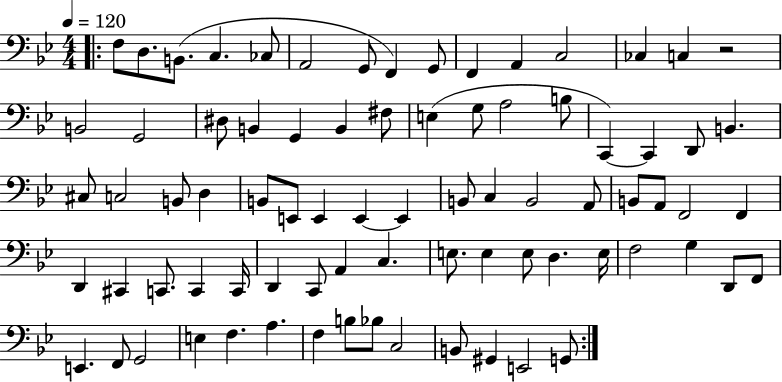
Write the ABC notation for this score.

X:1
T:
M:4/4
L:1/8
Q:1/4=120
K:Bb clef=bass
|: F, D,3/2 (=B,,3/2 C,3 _C, | A,,4 G,, F,,2) G,, | F,,2 A,,2 C,4 | _C,2 =C,2 z4 |
=B,,4 G,,4 | ^D, =B,,2 G,,2 =B,,2 ^F, | (=E,2 G, A,4 =B, | C,,2-) C,,2 D,, =B,,3 |
^C, =C,4 =B,, D,2 | =B,, =E,, =E,,2 =E,,2- =E,,2 | =B,, C,2 =B,,4 A,, | =B,, A,, F,,4 F,,2 |
D,,2 ^C,,2 =C,,3/2 =C,,2 =C,,/2 | D,,2 C,, A,,2 C,3 | =E,3/2 =E,2 =E, D,3 =E,/2 | F,4 G,2 D,, F,, |
=E,,3 F,, G,,4 | =E,2 F,3 A,3 | F,2 =B, _B, C,4 | =B,, ^G,,2 =E,,4 =G,, :|